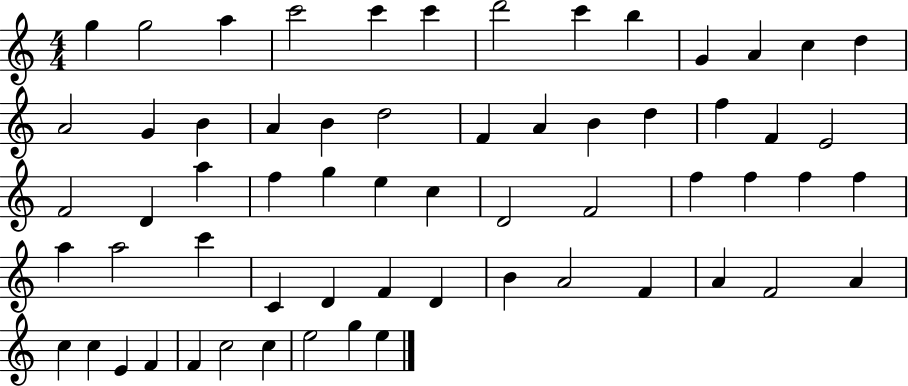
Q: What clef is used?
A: treble